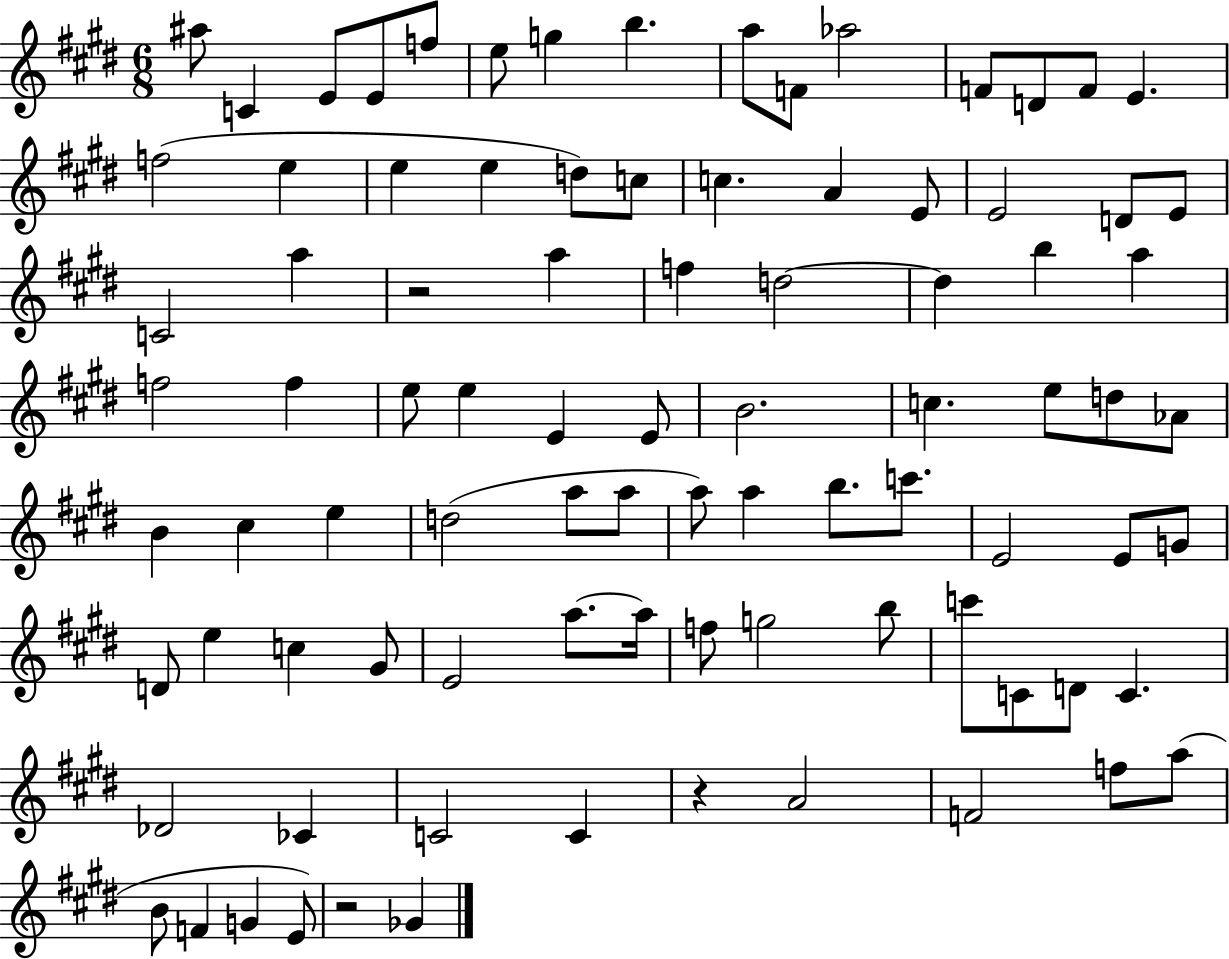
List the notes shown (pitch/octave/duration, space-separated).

A#5/e C4/q E4/e E4/e F5/e E5/e G5/q B5/q. A5/e F4/e Ab5/h F4/e D4/e F4/e E4/q. F5/h E5/q E5/q E5/q D5/e C5/e C5/q. A4/q E4/e E4/h D4/e E4/e C4/h A5/q R/h A5/q F5/q D5/h D5/q B5/q A5/q F5/h F5/q E5/e E5/q E4/q E4/e B4/h. C5/q. E5/e D5/e Ab4/e B4/q C#5/q E5/q D5/h A5/e A5/e A5/e A5/q B5/e. C6/e. E4/h E4/e G4/e D4/e E5/q C5/q G#4/e E4/h A5/e. A5/s F5/e G5/h B5/e C6/e C4/e D4/e C4/q. Db4/h Cb4/q C4/h C4/q R/q A4/h F4/h F5/e A5/e B4/e F4/q G4/q E4/e R/h Gb4/q